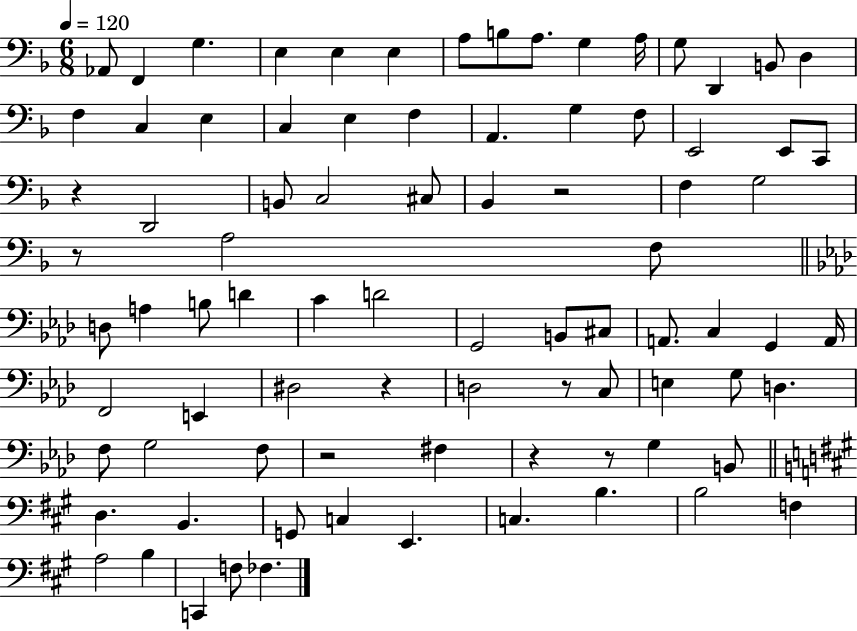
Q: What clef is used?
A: bass